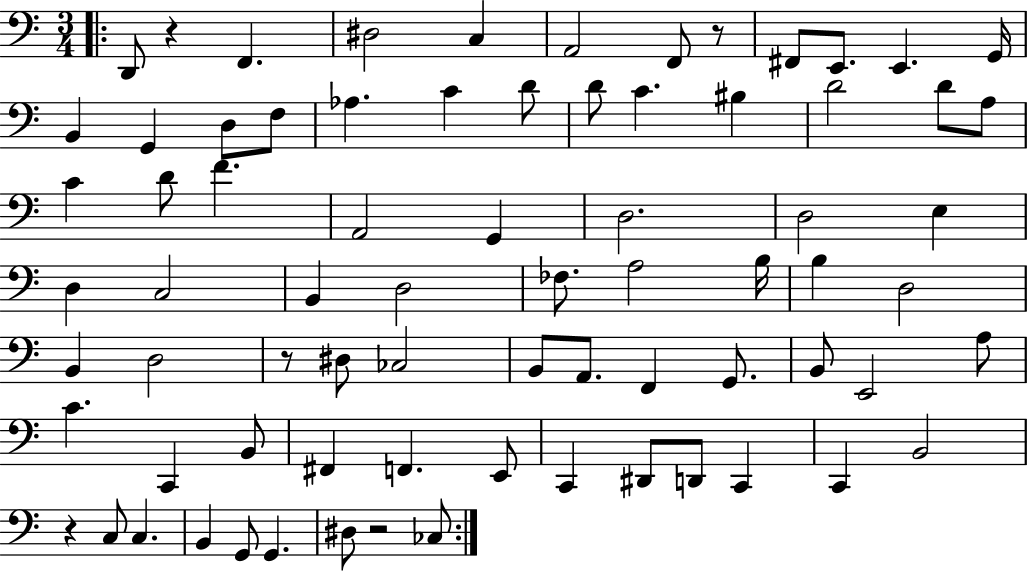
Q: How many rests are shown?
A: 5